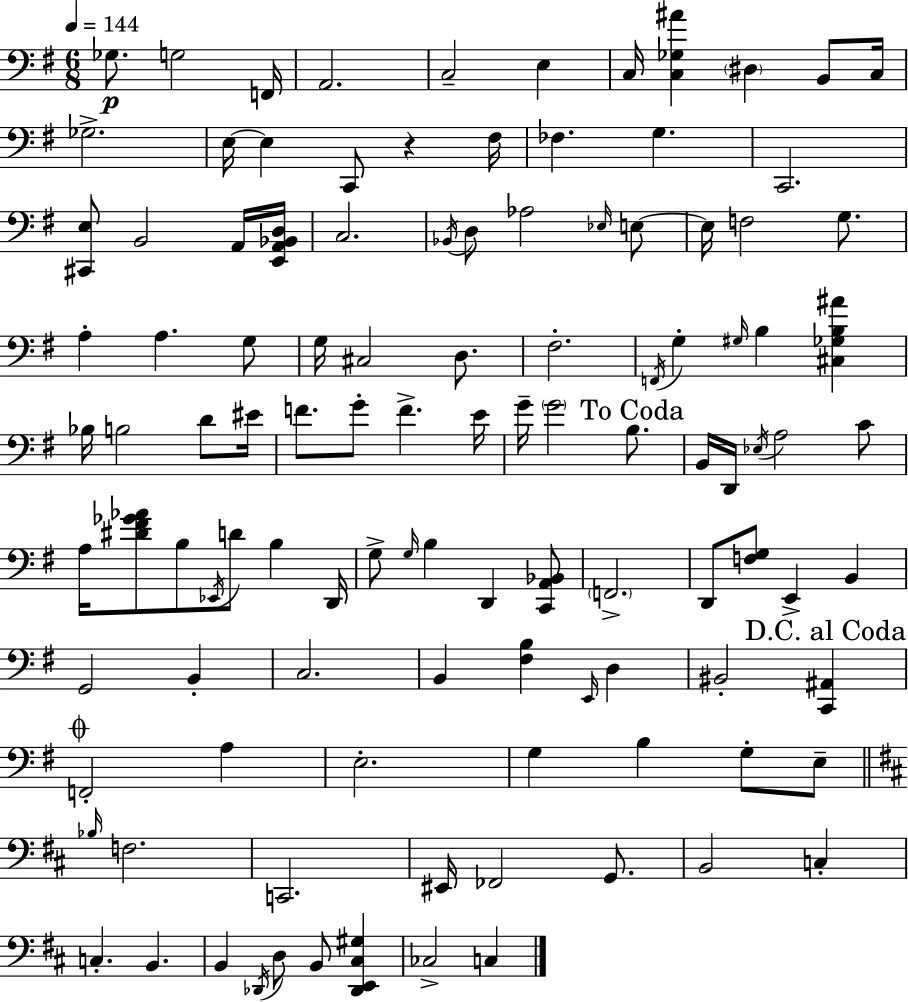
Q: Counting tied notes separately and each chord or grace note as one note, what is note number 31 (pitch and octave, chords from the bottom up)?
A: F3